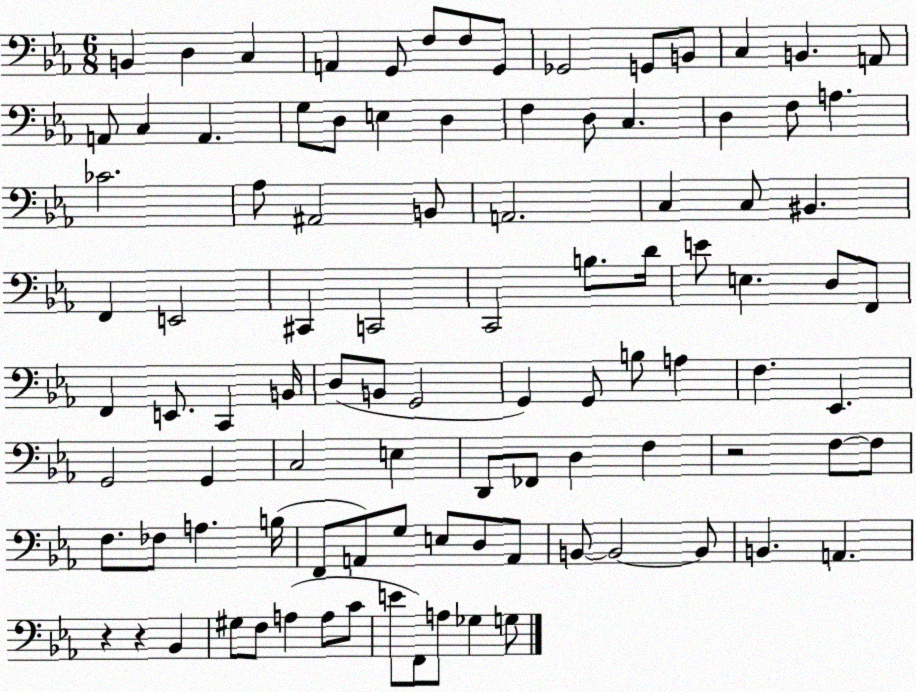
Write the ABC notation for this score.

X:1
T:
M:6/8
L:1/8
K:Eb clef=bass
=B,,2 D,2 C,2 | =A,,2 G,, F, F, G,, | _G,,4 =G,, =B,, | C,2 =B,,3 =A,, |
=A,, C,2 =A,,3 | G, D, =E,2 D,2 | F,2 D, C,3 | D,2 F, =A,3 |
_C6 | A, ^A,,4 =B,, | =A,,6 | C,2 C, ^B,,3 |
F,,2 =E,,4 | ^C,,2 =C,,4 | C,,4 =B,3/2 D/2 | =E =E,3 D, F,, |
F,,2 =E,,3/2 C,,2 =B,,/2 | (D, =B,, G,,4 | G,,2) G,, =B, =A,2 | F,3 E,,3 |
G,,4 G,,2 | C,4 =E,2 | D,, _F,, D,2 =F,2 | z4 F,- F, |
F,3/2 _F, =A,3 (=B,/2 | F,, =A,,) G, =E, D, =A,, | =B,,- =B,,4- =B,, | =B,,3 =A,,3 |
z2 z2 B,,2 | ^G, F, (=A,2 =A, C | =E F,,) =A, _G,2 =G, |]